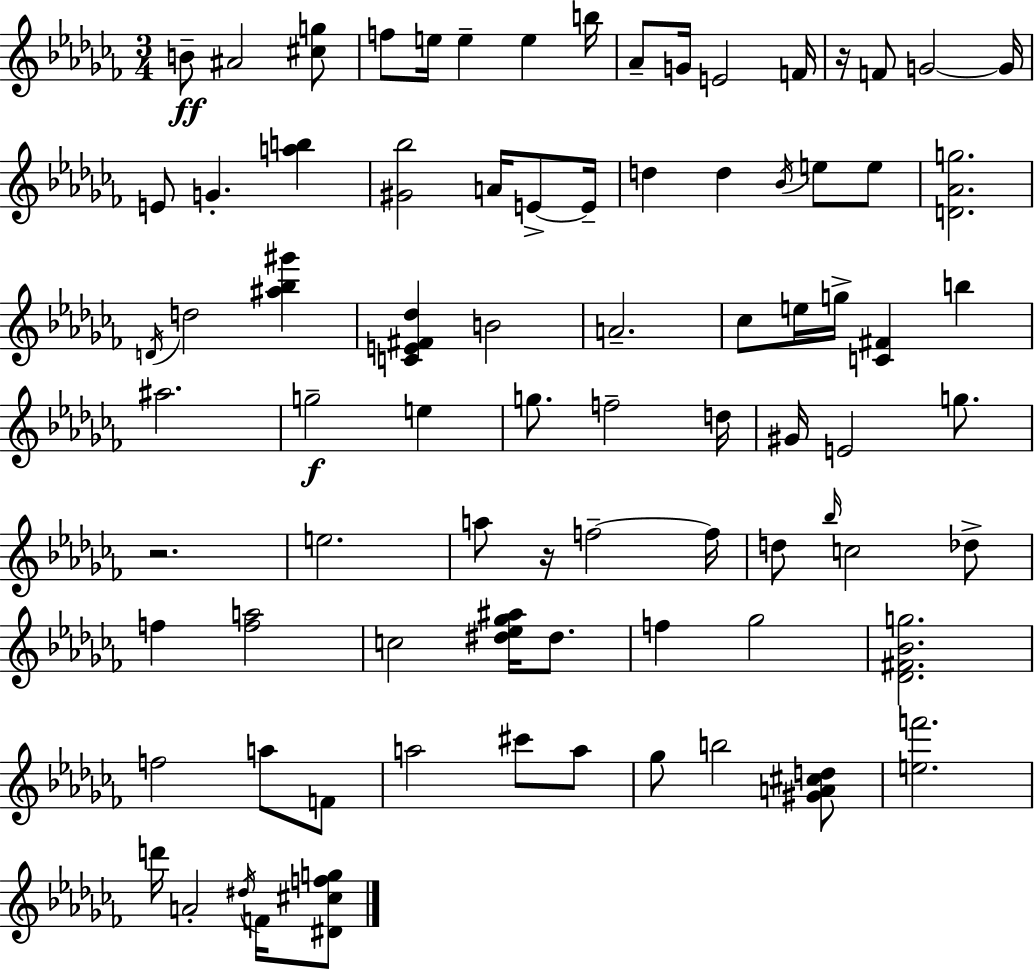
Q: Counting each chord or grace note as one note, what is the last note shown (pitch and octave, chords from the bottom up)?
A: [D#4,C#5,F5,G5]